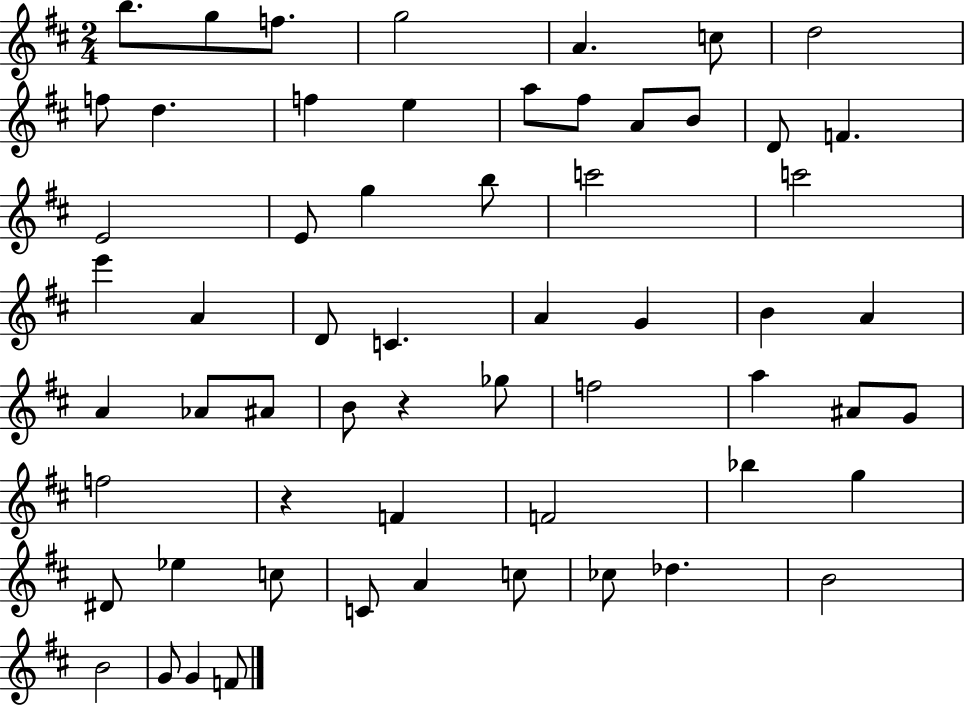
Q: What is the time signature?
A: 2/4